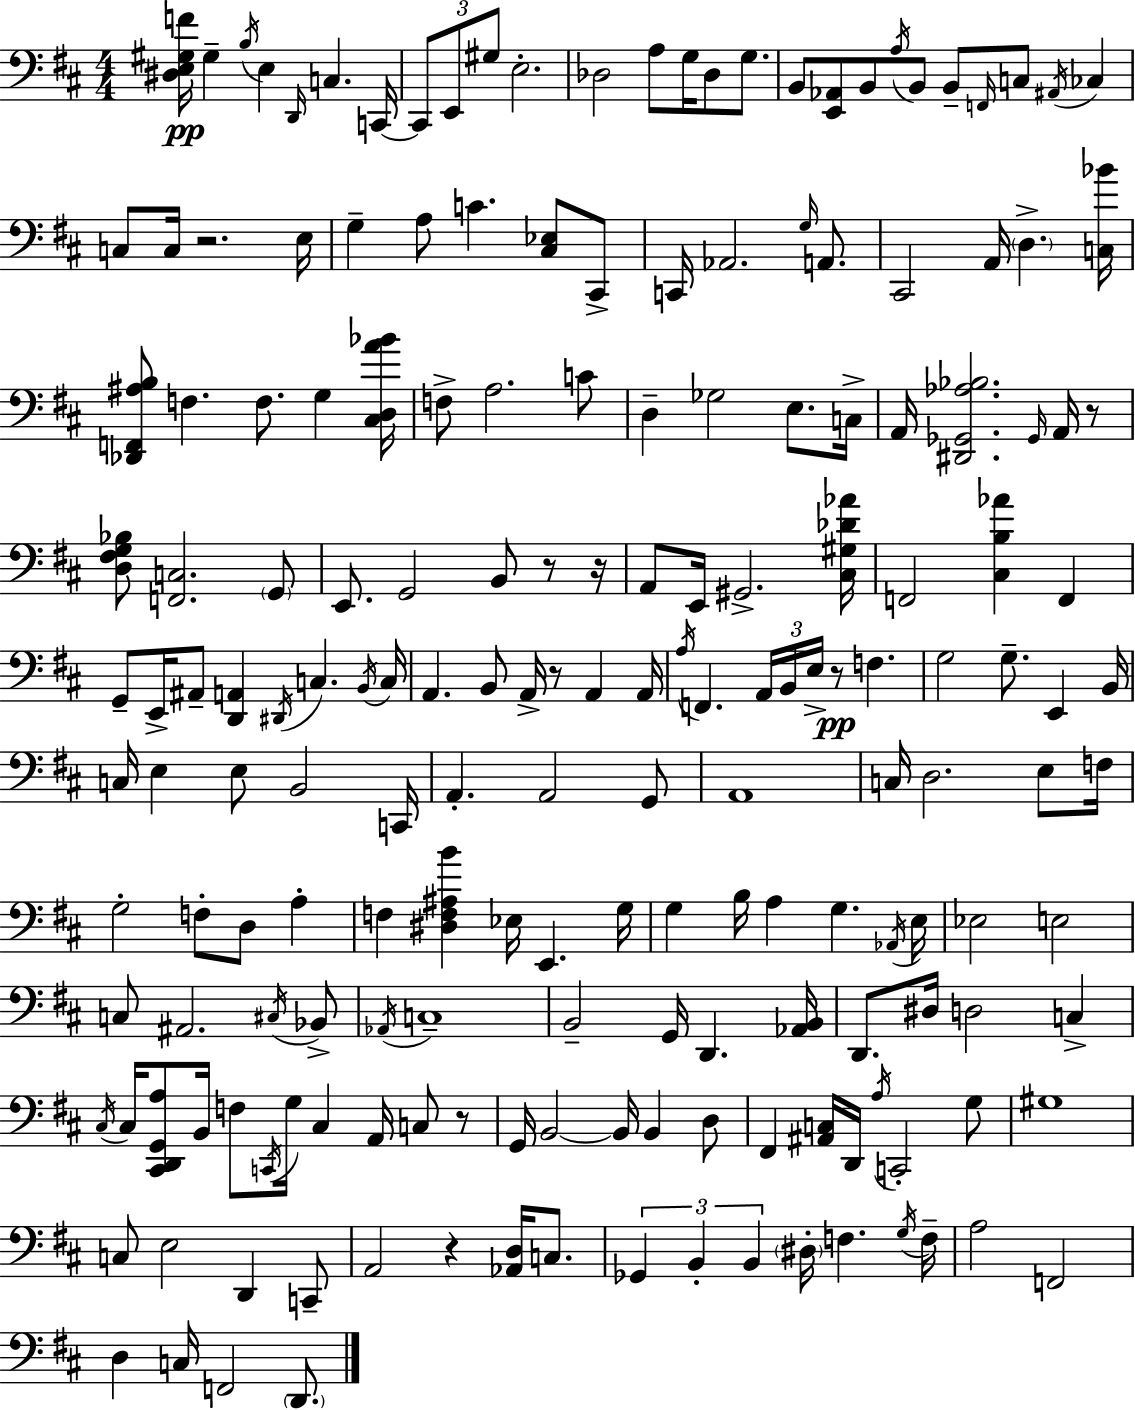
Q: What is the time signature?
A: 4/4